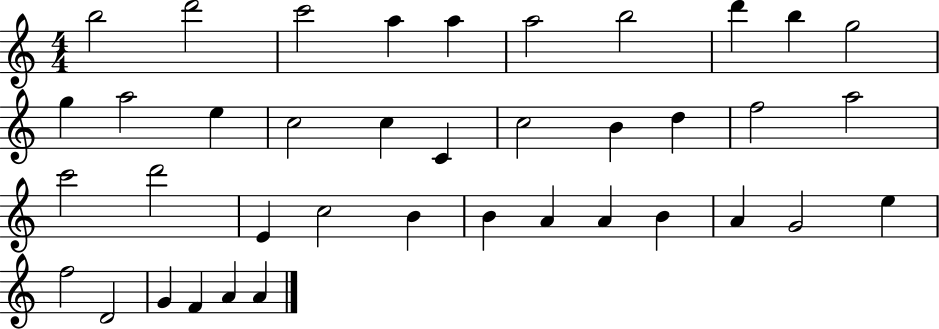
{
  \clef treble
  \numericTimeSignature
  \time 4/4
  \key c \major
  b''2 d'''2 | c'''2 a''4 a''4 | a''2 b''2 | d'''4 b''4 g''2 | \break g''4 a''2 e''4 | c''2 c''4 c'4 | c''2 b'4 d''4 | f''2 a''2 | \break c'''2 d'''2 | e'4 c''2 b'4 | b'4 a'4 a'4 b'4 | a'4 g'2 e''4 | \break f''2 d'2 | g'4 f'4 a'4 a'4 | \bar "|."
}